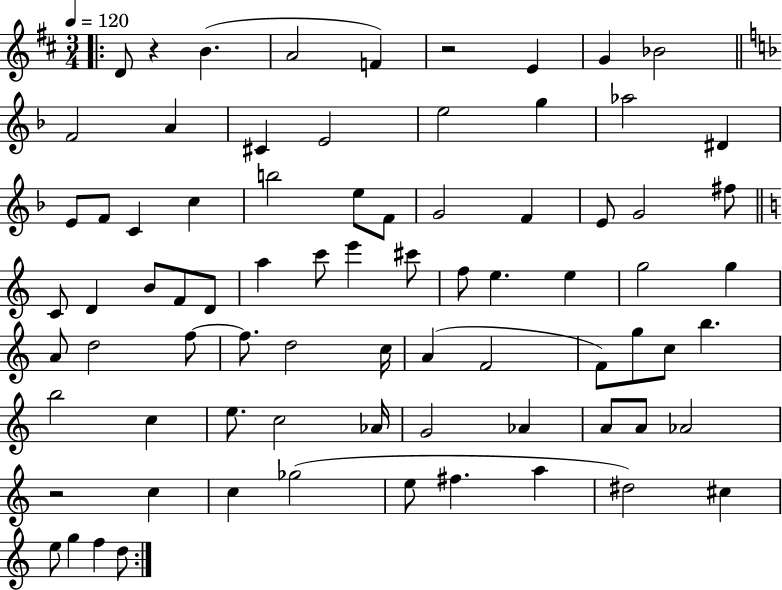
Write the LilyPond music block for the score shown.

{
  \clef treble
  \numericTimeSignature
  \time 3/4
  \key d \major
  \tempo 4 = 120
  \repeat volta 2 { \bar ".|:" d'8 r4 b'4.( | a'2 f'4) | r2 e'4 | g'4 bes'2 | \break \bar "||" \break \key f \major f'2 a'4 | cis'4 e'2 | e''2 g''4 | aes''2 dis'4 | \break e'8 f'8 c'4 c''4 | b''2 e''8 f'8 | g'2 f'4 | e'8 g'2 fis''8 | \break \bar "||" \break \key a \minor c'8 d'4 b'8 f'8 d'8 | a''4 c'''8 e'''4 cis'''8 | f''8 e''4. e''4 | g''2 g''4 | \break a'8 d''2 f''8~ | f''8. d''2 c''16 | a'4( f'2 | f'8) g''8 c''8 b''4. | \break b''2 c''4 | e''8. c''2 aes'16 | g'2 aes'4 | a'8 a'8 aes'2 | \break r2 c''4 | c''4 ges''2( | e''8 fis''4. a''4 | dis''2) cis''4 | \break e''8 g''4 f''4 d''8 | }
}